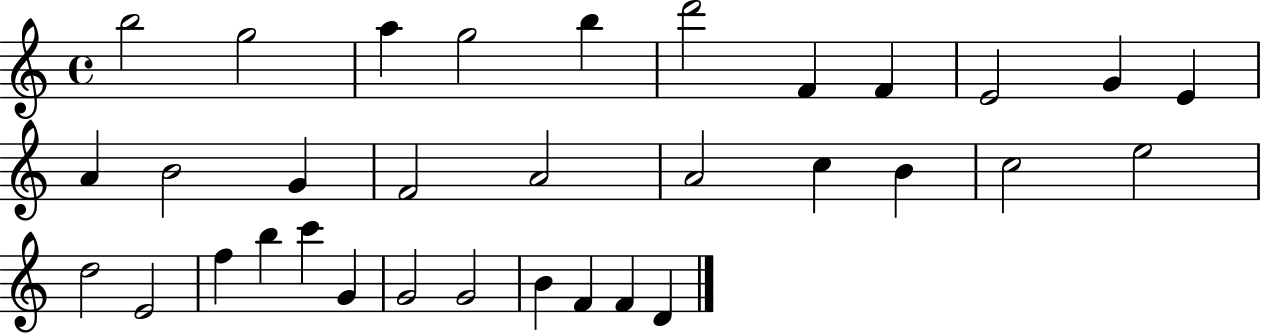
B5/h G5/h A5/q G5/h B5/q D6/h F4/q F4/q E4/h G4/q E4/q A4/q B4/h G4/q F4/h A4/h A4/h C5/q B4/q C5/h E5/h D5/h E4/h F5/q B5/q C6/q G4/q G4/h G4/h B4/q F4/q F4/q D4/q